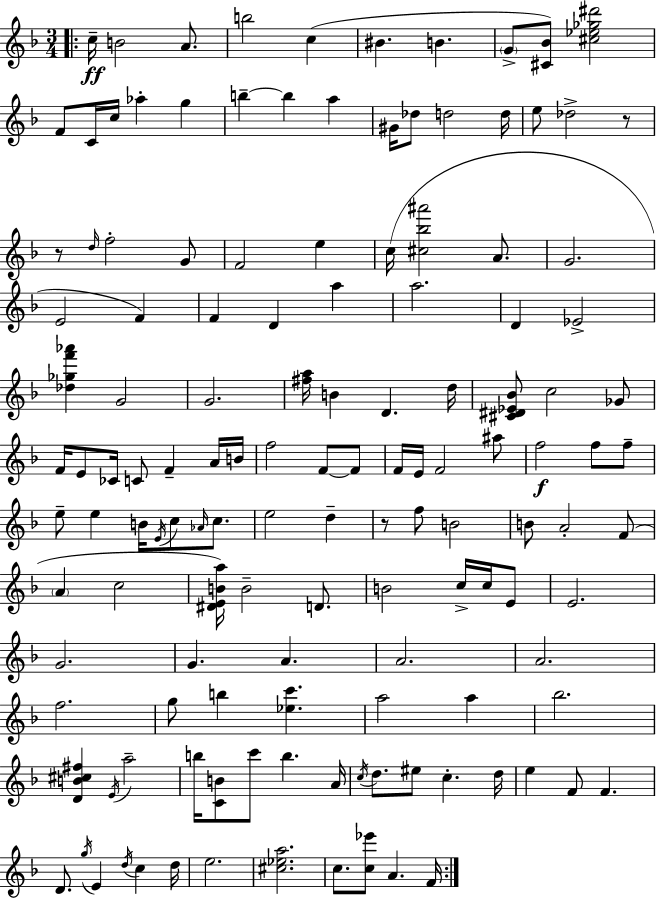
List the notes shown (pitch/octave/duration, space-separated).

C5/s B4/h A4/e. B5/h C5/q B#4/q. B4/q. G4/e [C#4,Bb4]/e [C#5,Eb5,Gb5,D#6]/h F4/e C4/s C5/s Ab5/q G5/q B5/q B5/q A5/q G#4/s Db5/e D5/h D5/s E5/e Db5/h R/e R/e {D5/s} F5/h G4/e F4/h E5/q C5/s [C#5,Bb5,A#6]/h A4/e. G4/h. E4/h F4/q F4/q D4/q A5/q A5/h. D4/q Eb4/h [Db5,Gb5,F6,Ab6]/q G4/h G4/h. [F#5,A5]/s B4/q D4/q. D5/s [C#4,D#4,Eb4,Bb4]/e C5/h Gb4/e F4/s E4/e Cb4/s C4/e F4/q A4/s B4/s F5/h F4/e F4/e F4/s E4/s F4/h A#5/e F5/h F5/e F5/e E5/e E5/q B4/s {E4/s} C5/e {Ab4/s} C5/e. E5/h D5/q R/e F5/e B4/h B4/e A4/h F4/e A4/q C5/h [D#4,E4,B4,A5]/s B4/h D4/e. B4/h C5/s C5/s E4/e E4/h. G4/h. G4/q. A4/q. A4/h. A4/h. F5/h. G5/e B5/q [Eb5,C6]/q. A5/h A5/q Bb5/h. [D4,B4,C#5,F#5]/q {E4/s} A5/h B5/s [C4,B4]/e C6/e B5/q. A4/s {C5/s} D5/e. E#5/e C5/q. D5/s E5/q F4/e F4/q. D4/e. {G5/s} E4/q {D5/s} C5/q D5/s E5/h. [C#5,Eb5,A5]/h. C5/e. [C5,Eb6]/e A4/q. F4/s